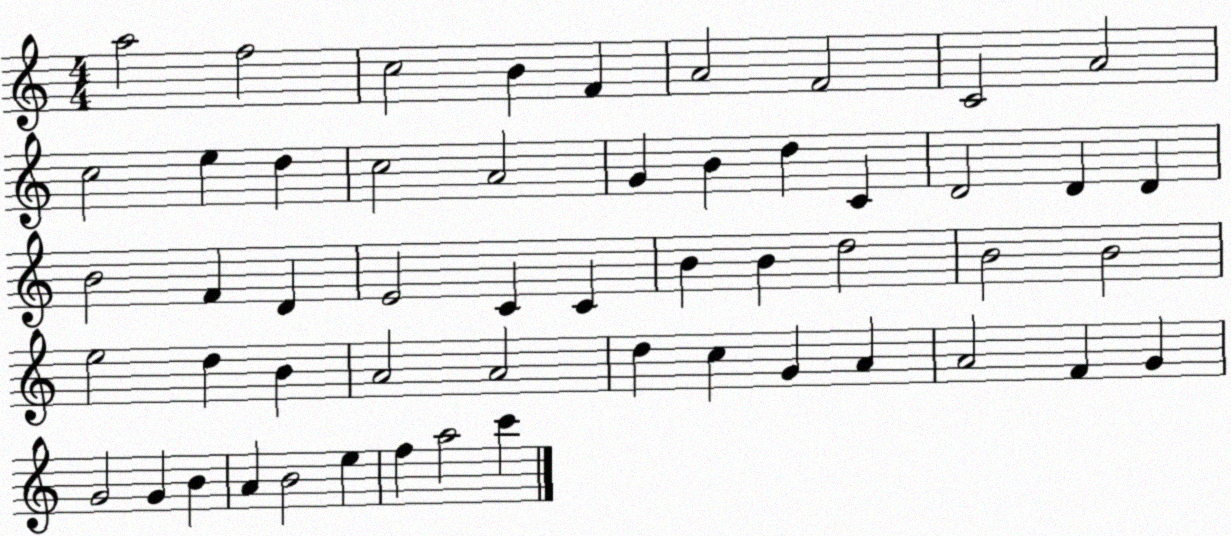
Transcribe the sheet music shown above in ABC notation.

X:1
T:
M:4/4
L:1/8
K:C
a4 f4 | c4 B2 F2 | A4 F4 | C4 A4 |
c4 e2 d2 | c4 A4 | G2 B2 d2 C2 | D4 D2 D2 |
B4 F2 D2 | E4 C2 C2 | B2 B2 d4 | B4 B4 |
e4 d2 B2 | A4 A4 | d2 c2 G2 A2 | A4 F2 G2 |
G4 G2 B2 | A2 B4 e2 | f2 a4 c'2 |]